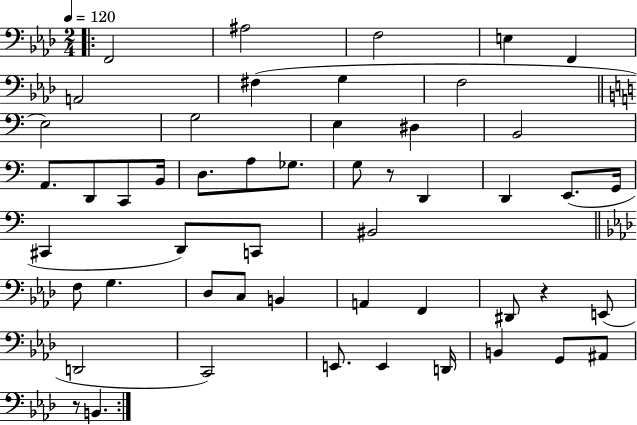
F2/h A#3/h F3/h E3/q F2/q A2/h F#3/q G3/q F3/h E3/h G3/h E3/q D#3/q B2/h A2/e. D2/e C2/e B2/s D3/e. A3/e Gb3/e. G3/e R/e D2/q D2/q E2/e. G2/s C#2/q D2/e C2/e B#2/h F3/e G3/q. Db3/e C3/e B2/q A2/q F2/q D#2/e R/q E2/e D2/h C2/h E2/e. E2/q D2/s B2/q G2/e A#2/e R/e B2/q.